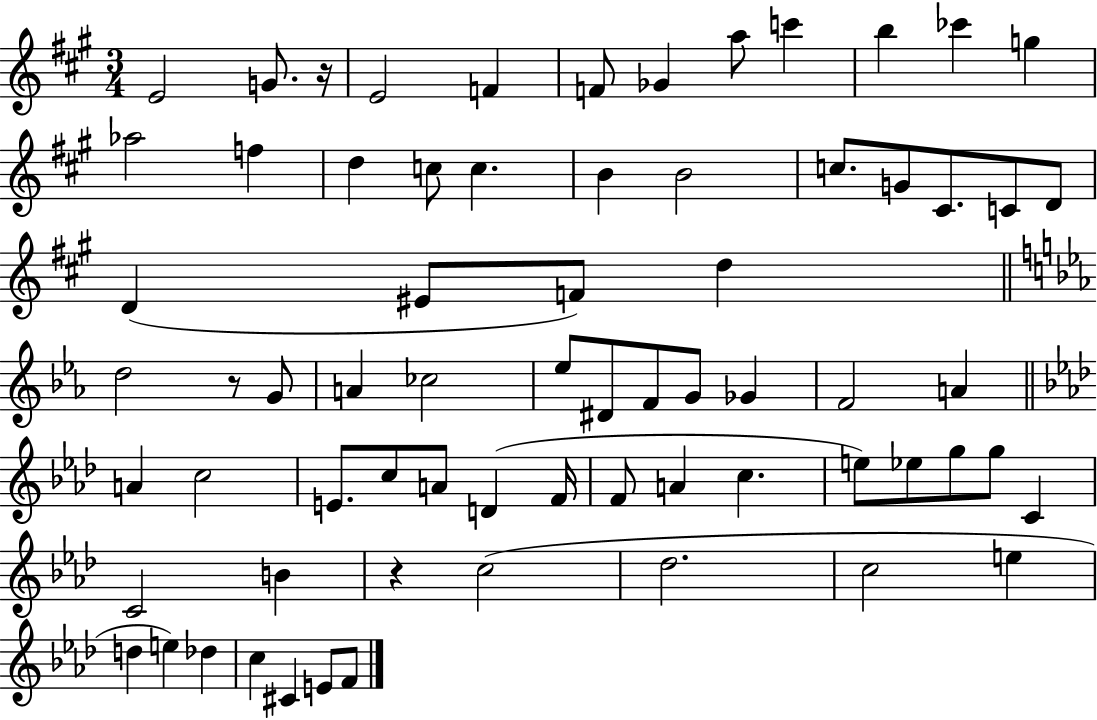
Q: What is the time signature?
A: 3/4